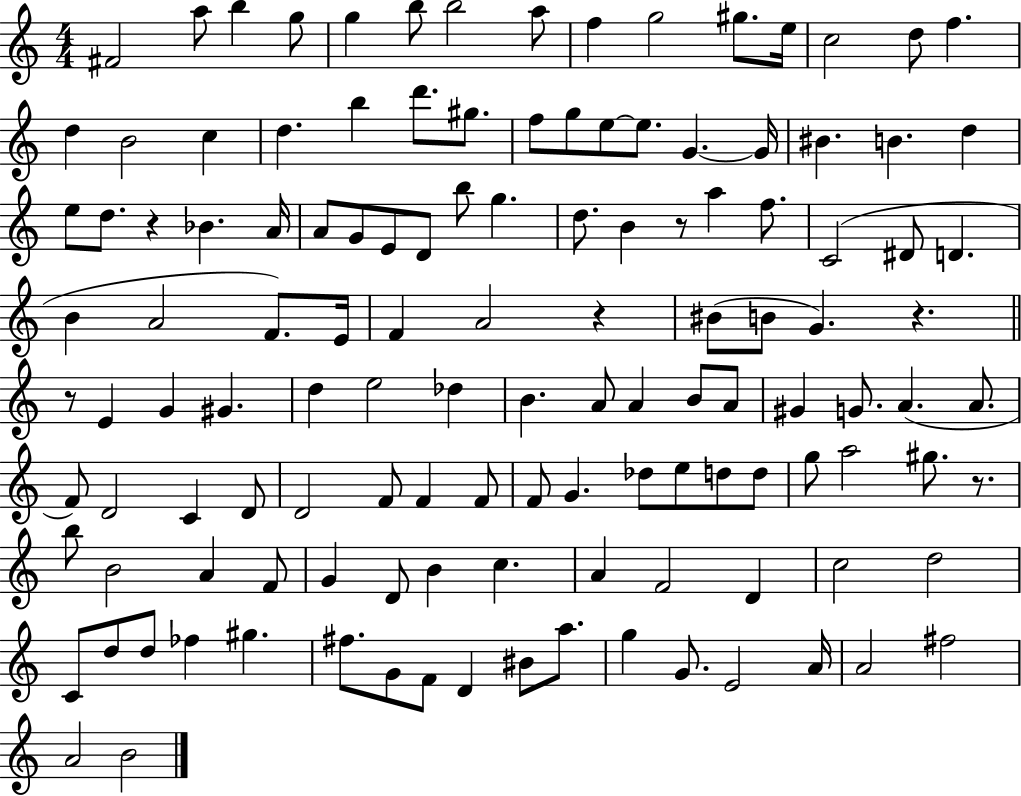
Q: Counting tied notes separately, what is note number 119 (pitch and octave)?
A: F#5